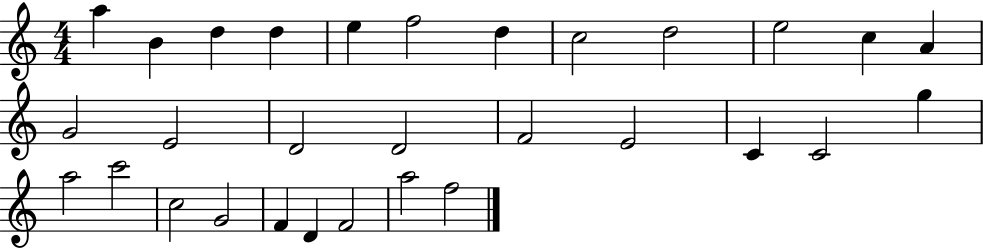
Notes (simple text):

A5/q B4/q D5/q D5/q E5/q F5/h D5/q C5/h D5/h E5/h C5/q A4/q G4/h E4/h D4/h D4/h F4/h E4/h C4/q C4/h G5/q A5/h C6/h C5/h G4/h F4/q D4/q F4/h A5/h F5/h